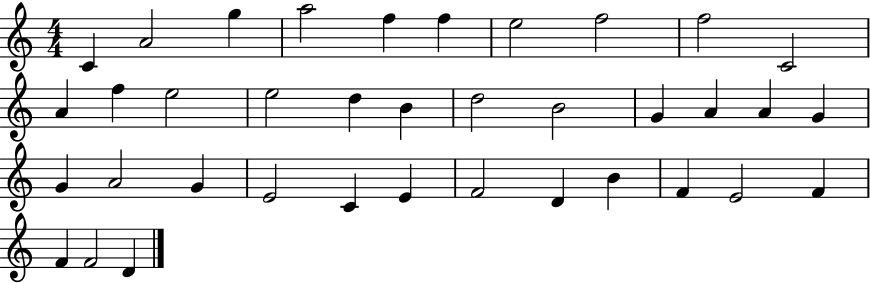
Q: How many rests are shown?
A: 0